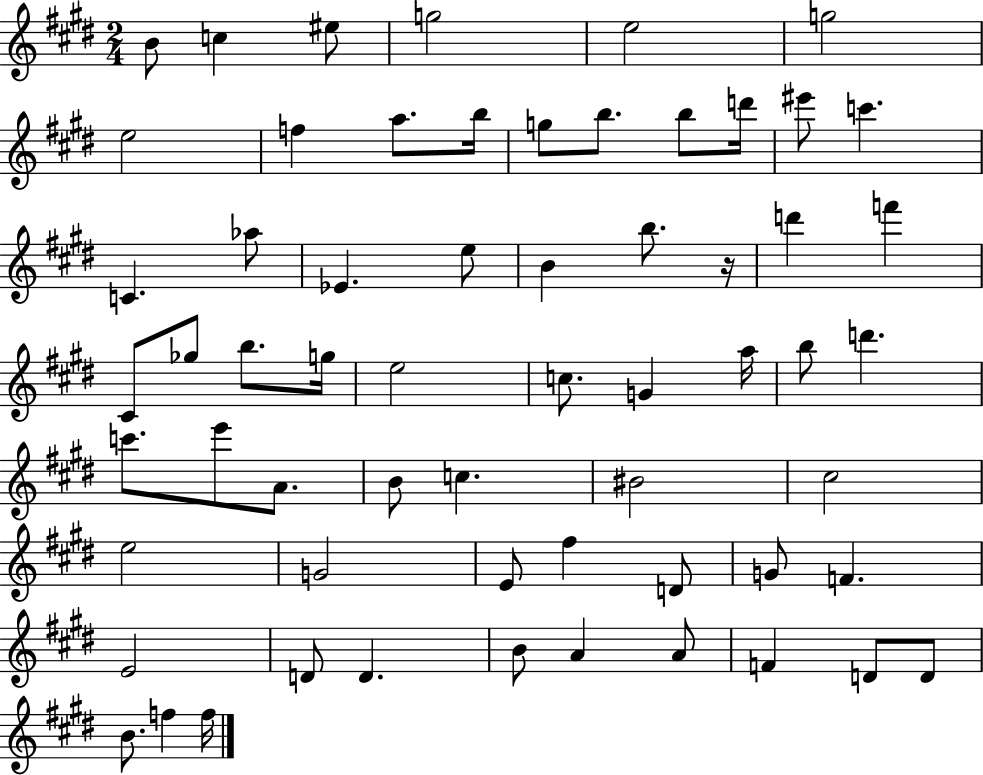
X:1
T:
M:2/4
L:1/8
K:E
B =c2 ^e | =g4 | e4 | =g4 |
e4 | =f2 a3/2 b/2 | =g b3/2 b =d'/2 | ^e' =c'3 |
=C3 _a | _E3 =e | B2 b3/2 z/2 | =d'2 =f'2 |
C _g b3/2 =g/2 | e4 | =c3/2 =G2 a/2 | b =d'3 |
=c'3/2 e' A3/2 | B =c3 | ^B4 | c4 |
e4 | =G4 | E f2 =D | =G =F3 |
E4 | =D =D3 | B A2 A | =F2 =D =D |
B3/2 =f2 =f/2 |]